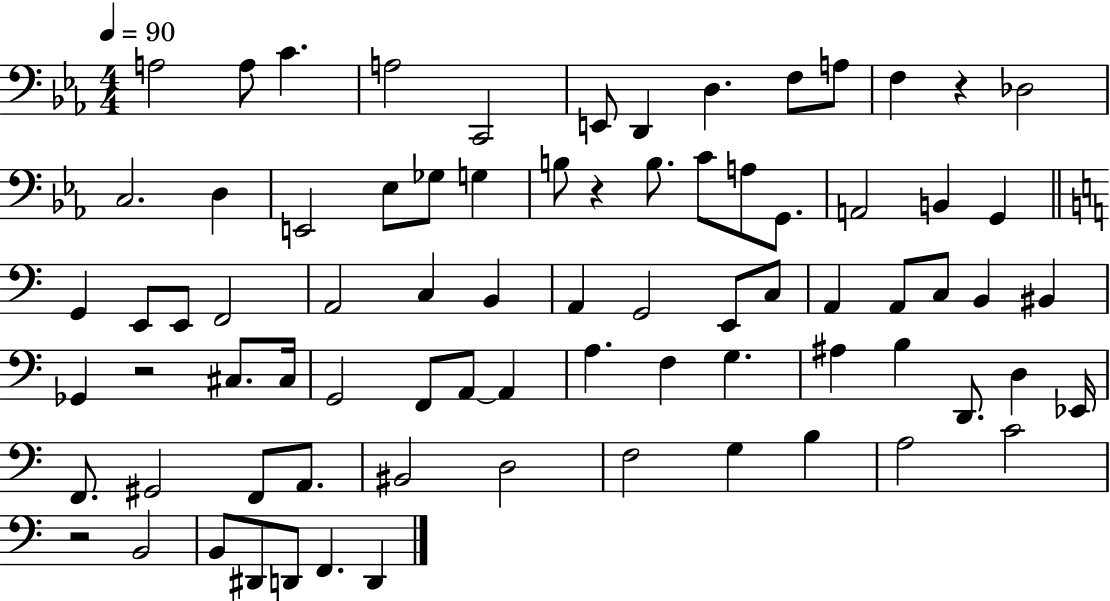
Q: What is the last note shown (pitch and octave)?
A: D2